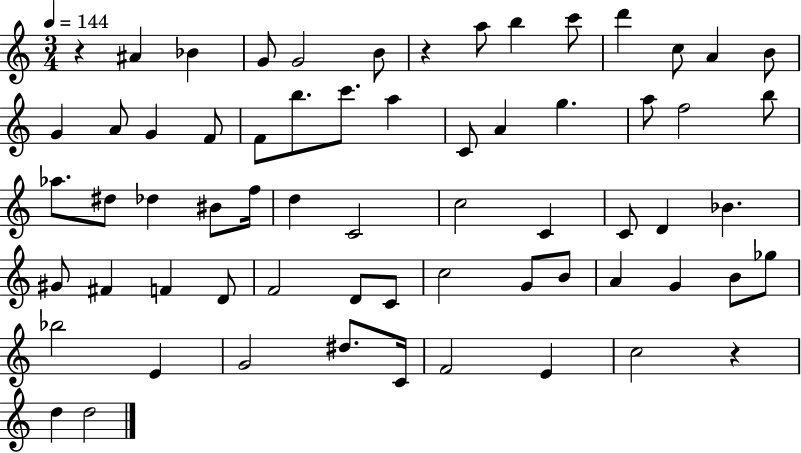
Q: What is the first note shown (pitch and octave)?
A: A#4